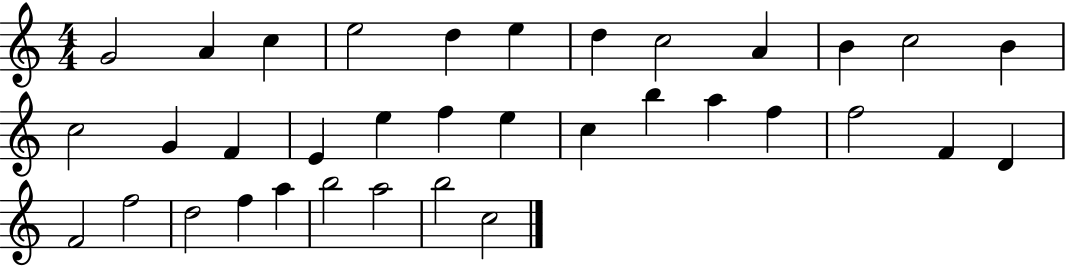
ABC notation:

X:1
T:
M:4/4
L:1/8
K:C
G4 A2 c2 | e4 d2 e2 | d2 c4 A2 | B2 c4 B2 |
c4 G2 F2 | E2 e2 f2 e2 | c2 b2 a2 f2 | f4 F2 D2 |
F4 f4 | d4 f2 a2 | b4 a4 | b4 c4 |]